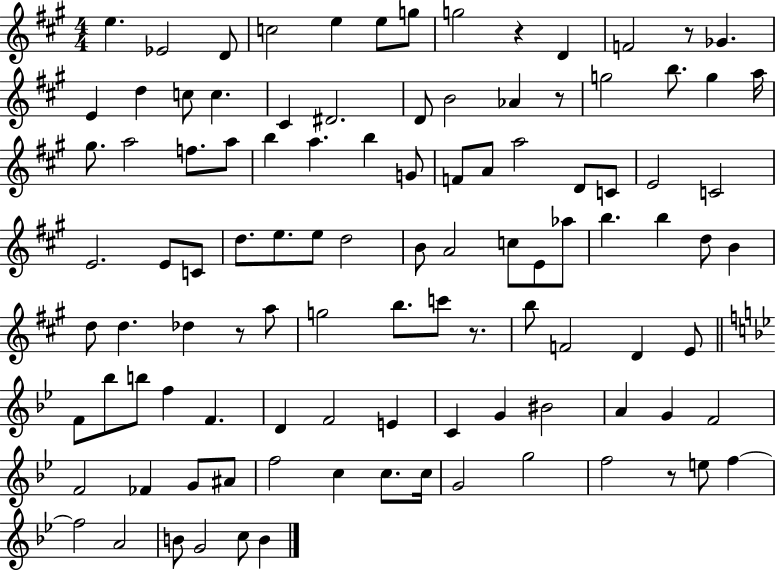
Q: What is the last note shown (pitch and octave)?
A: B4